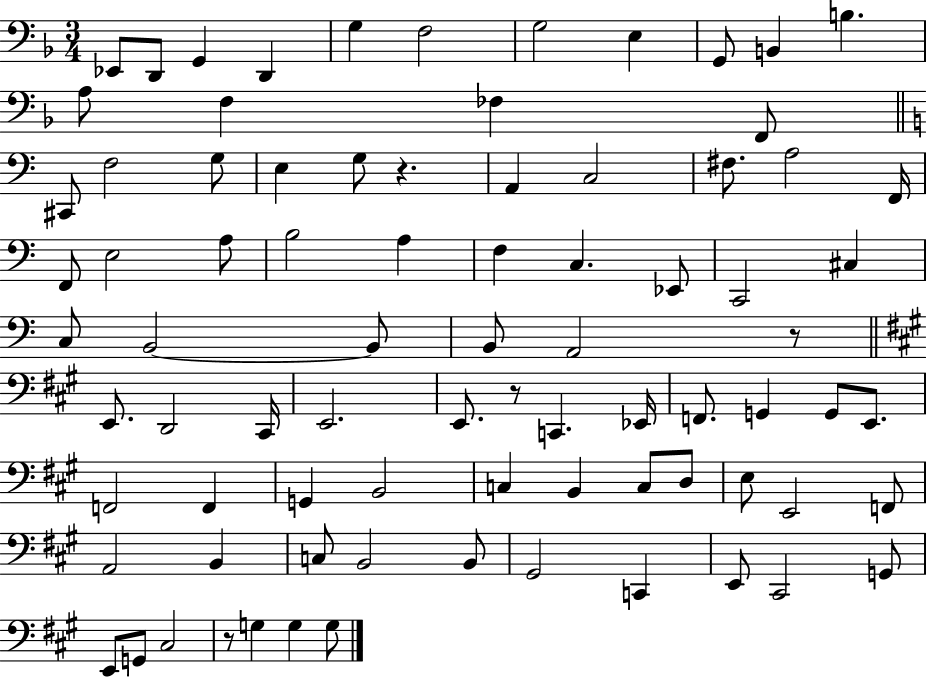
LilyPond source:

{
  \clef bass
  \numericTimeSignature
  \time 3/4
  \key f \major
  ees,8 d,8 g,4 d,4 | g4 f2 | g2 e4 | g,8 b,4 b4. | \break a8 f4 fes4 f,8 | \bar "||" \break \key c \major cis,8 f2 g8 | e4 g8 r4. | a,4 c2 | fis8. a2 f,16 | \break f,8 e2 a8 | b2 a4 | f4 c4. ees,8 | c,2 cis4 | \break c8 b,2~ b,8 | b,8 a,2 r8 | \bar "||" \break \key a \major e,8. d,2 cis,16 | e,2. | e,8. r8 c,4. ees,16 | f,8. g,4 g,8 e,8. | \break f,2 f,4 | g,4 b,2 | c4 b,4 c8 d8 | e8 e,2 f,8 | \break a,2 b,4 | c8 b,2 b,8 | gis,2 c,4 | e,8 cis,2 g,8 | \break e,8 g,8 cis2 | r8 g4 g4 g8 | \bar "|."
}